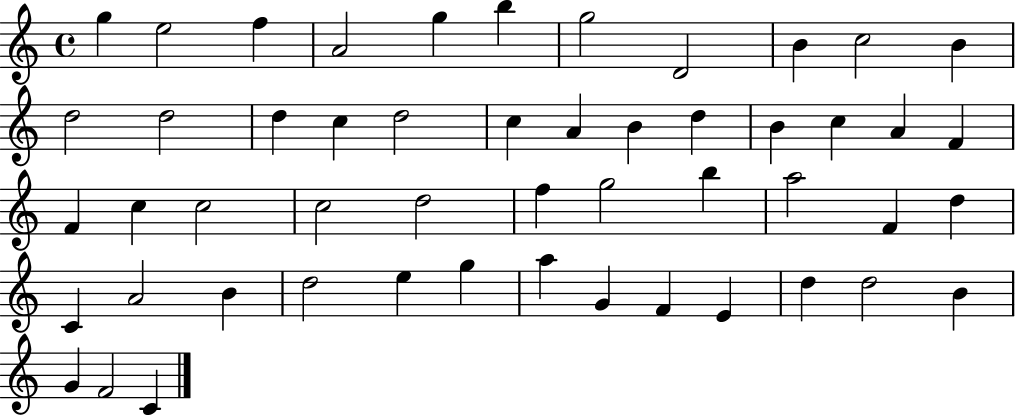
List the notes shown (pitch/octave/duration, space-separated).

G5/q E5/h F5/q A4/h G5/q B5/q G5/h D4/h B4/q C5/h B4/q D5/h D5/h D5/q C5/q D5/h C5/q A4/q B4/q D5/q B4/q C5/q A4/q F4/q F4/q C5/q C5/h C5/h D5/h F5/q G5/h B5/q A5/h F4/q D5/q C4/q A4/h B4/q D5/h E5/q G5/q A5/q G4/q F4/q E4/q D5/q D5/h B4/q G4/q F4/h C4/q